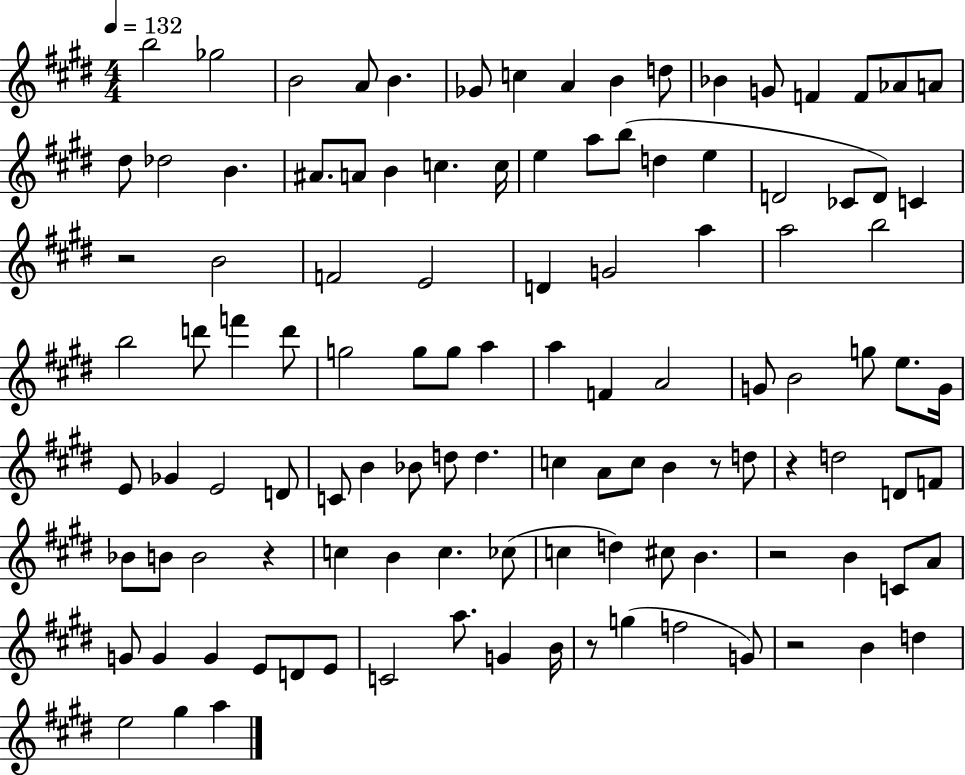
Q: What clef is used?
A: treble